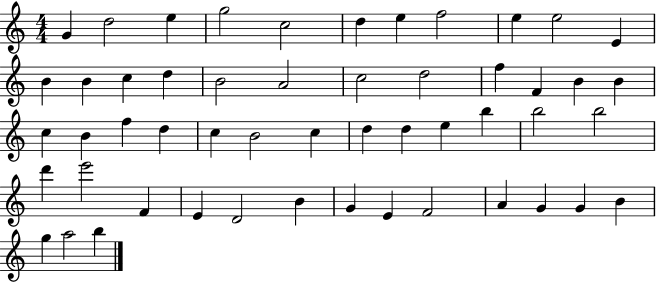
{
  \clef treble
  \numericTimeSignature
  \time 4/4
  \key c \major
  g'4 d''2 e''4 | g''2 c''2 | d''4 e''4 f''2 | e''4 e''2 e'4 | \break b'4 b'4 c''4 d''4 | b'2 a'2 | c''2 d''2 | f''4 f'4 b'4 b'4 | \break c''4 b'4 f''4 d''4 | c''4 b'2 c''4 | d''4 d''4 e''4 b''4 | b''2 b''2 | \break d'''4 e'''2 f'4 | e'4 d'2 b'4 | g'4 e'4 f'2 | a'4 g'4 g'4 b'4 | \break g''4 a''2 b''4 | \bar "|."
}